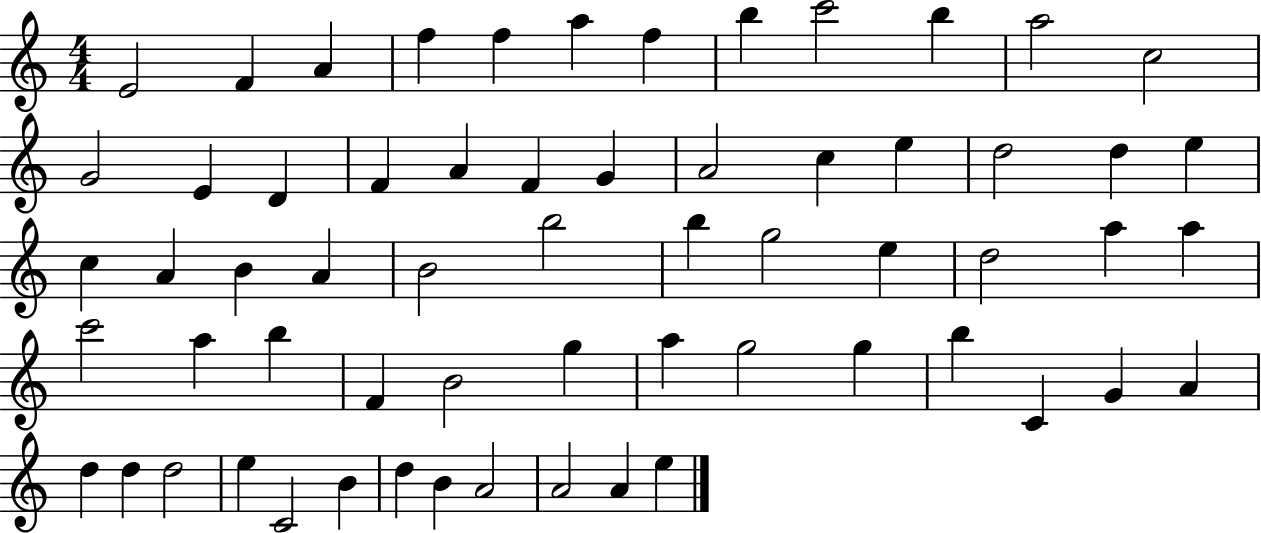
X:1
T:
M:4/4
L:1/8
K:C
E4 F2 A2 | f2 f2 a2 f2 | b2 c'4 b2 | a4 c4 |
G4 E2 D2 | F2 A2 F2 G2 | A4 c2 e2 | d4 d2 e2 |
c2 A2 B2 A2 | B4 b4 | b2 g4 e2 | d4 a2 a2 |
c'4 a2 b2 | F2 B4 g2 | a2 g4 g2 | b2 C2 G2 A2 |
d2 d2 d4 | e2 C4 B2 | d2 B2 A4 | A4 A2 e2 |]